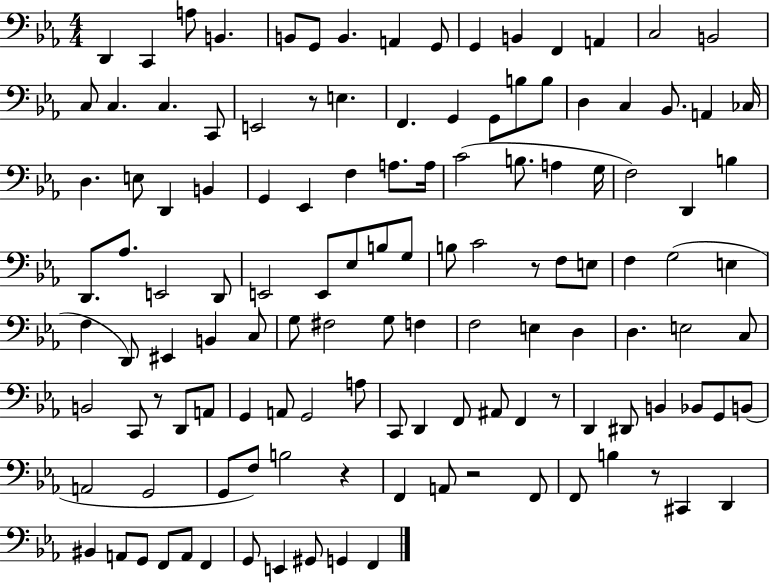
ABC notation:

X:1
T:
M:4/4
L:1/8
K:Eb clef=bass
D,,2 C,,2 =A, =B,,3 | =B,, G,, =B,,3 =A,,2 G,, | G,,2 =B,,2 F,,2 =A,,2 | C,4 =B,,4 |
C, C,3 C,3 C,, | =E,,4 z =E,3 | F,,3 G,,2 G,, =B, =B, | D,2 C,2 B,,3/2 =A,,2 _C,/2 |
D,3 =E, D,,2 =B,,2 | G,,2 E,,2 F,2 =A,3/2 =A,/2 | (C4 =B,3/2 =A,2 G,/2 | F,4) D,,2 =B,2 |
D,,3/2 A,3/2 =E,,4 D,, | =E,,4 =E,, _E, =B, G, | =B, C4 z F, =E, | F,2 (G,4 =E,2 |
F,2 D,,) ^E,,2 =B,,2 C, | G, ^F,4 G, =F,2 | F,4 =E,2 D,2 | D,3 =E,4 C, |
=B,,4 C,, z D,, =A,, | G,,2 =A,, G,,4 =A, | C,, D,,2 F,, ^A,, F,,2 z | D,,2 ^D,, =B,,2 _B,, G,, (=B,, |
=A,,4 G,,4 | G,, F,) =B,4 z2 | F,,2 =A,, z4 F,, | F,, =B,2 z ^C,,2 D,,2 |
^B,,2 =A,, G,, F,, =A,, F,,2 | G,, =E,,2 ^G,, =G,,2 F,,2 |]